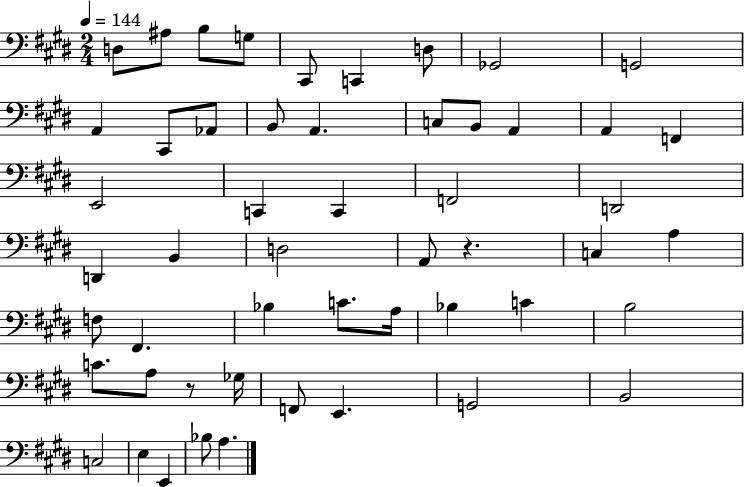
D3/e A#3/e B3/e G3/e C#2/e C2/q D3/e Gb2/h G2/h A2/q C#2/e Ab2/e B2/e A2/q. C3/e B2/e A2/q A2/q F2/q E2/h C2/q C2/q F2/h D2/h D2/q B2/q D3/h A2/e R/q. C3/q A3/q F3/e F#2/q. Bb3/q C4/e. A3/s Bb3/q C4/q B3/h C4/e. A3/e R/e Gb3/s F2/e E2/q. G2/h B2/h C3/h E3/q E2/q Bb3/e A3/q.